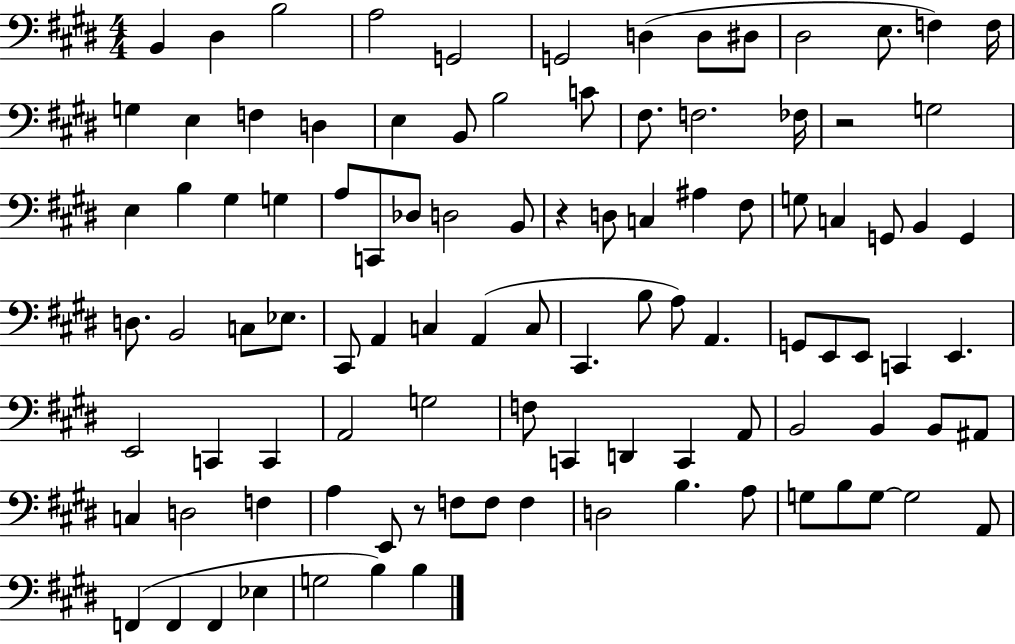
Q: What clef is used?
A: bass